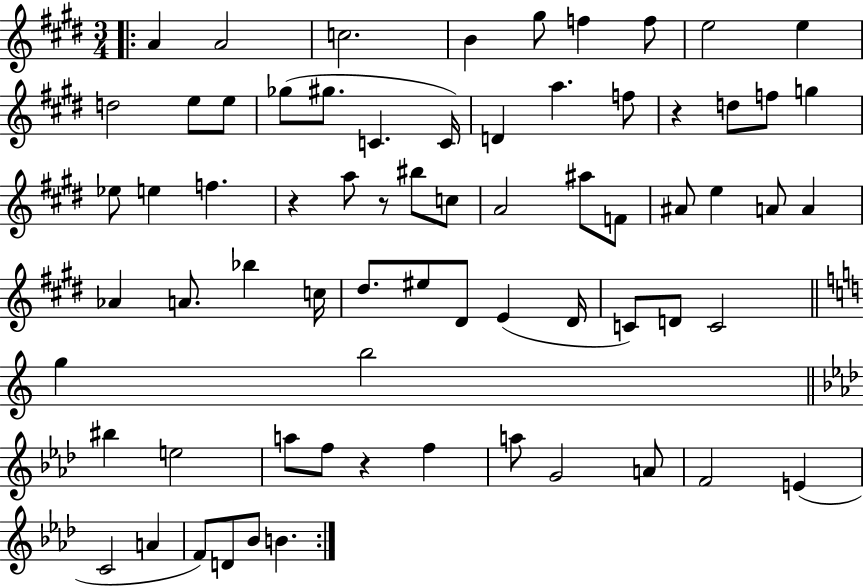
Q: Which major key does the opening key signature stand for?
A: E major